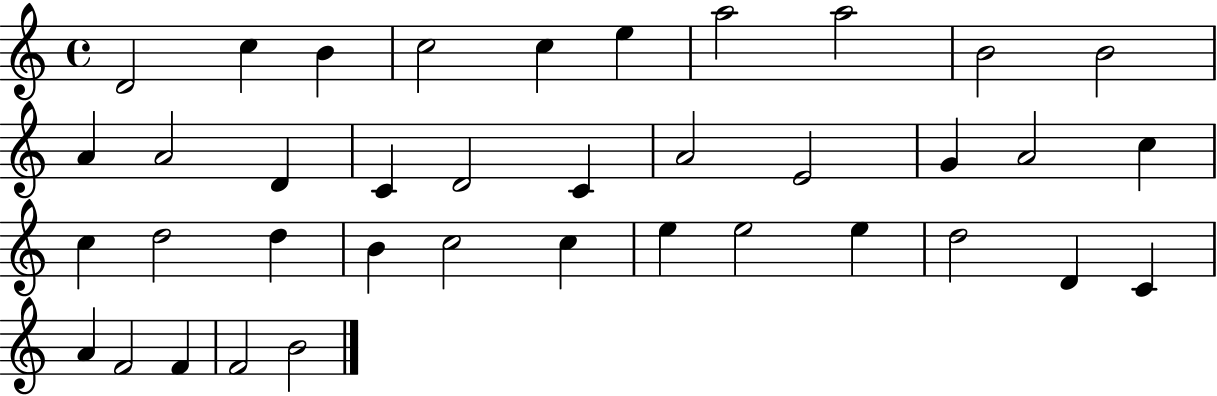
D4/h C5/q B4/q C5/h C5/q E5/q A5/h A5/h B4/h B4/h A4/q A4/h D4/q C4/q D4/h C4/q A4/h E4/h G4/q A4/h C5/q C5/q D5/h D5/q B4/q C5/h C5/q E5/q E5/h E5/q D5/h D4/q C4/q A4/q F4/h F4/q F4/h B4/h